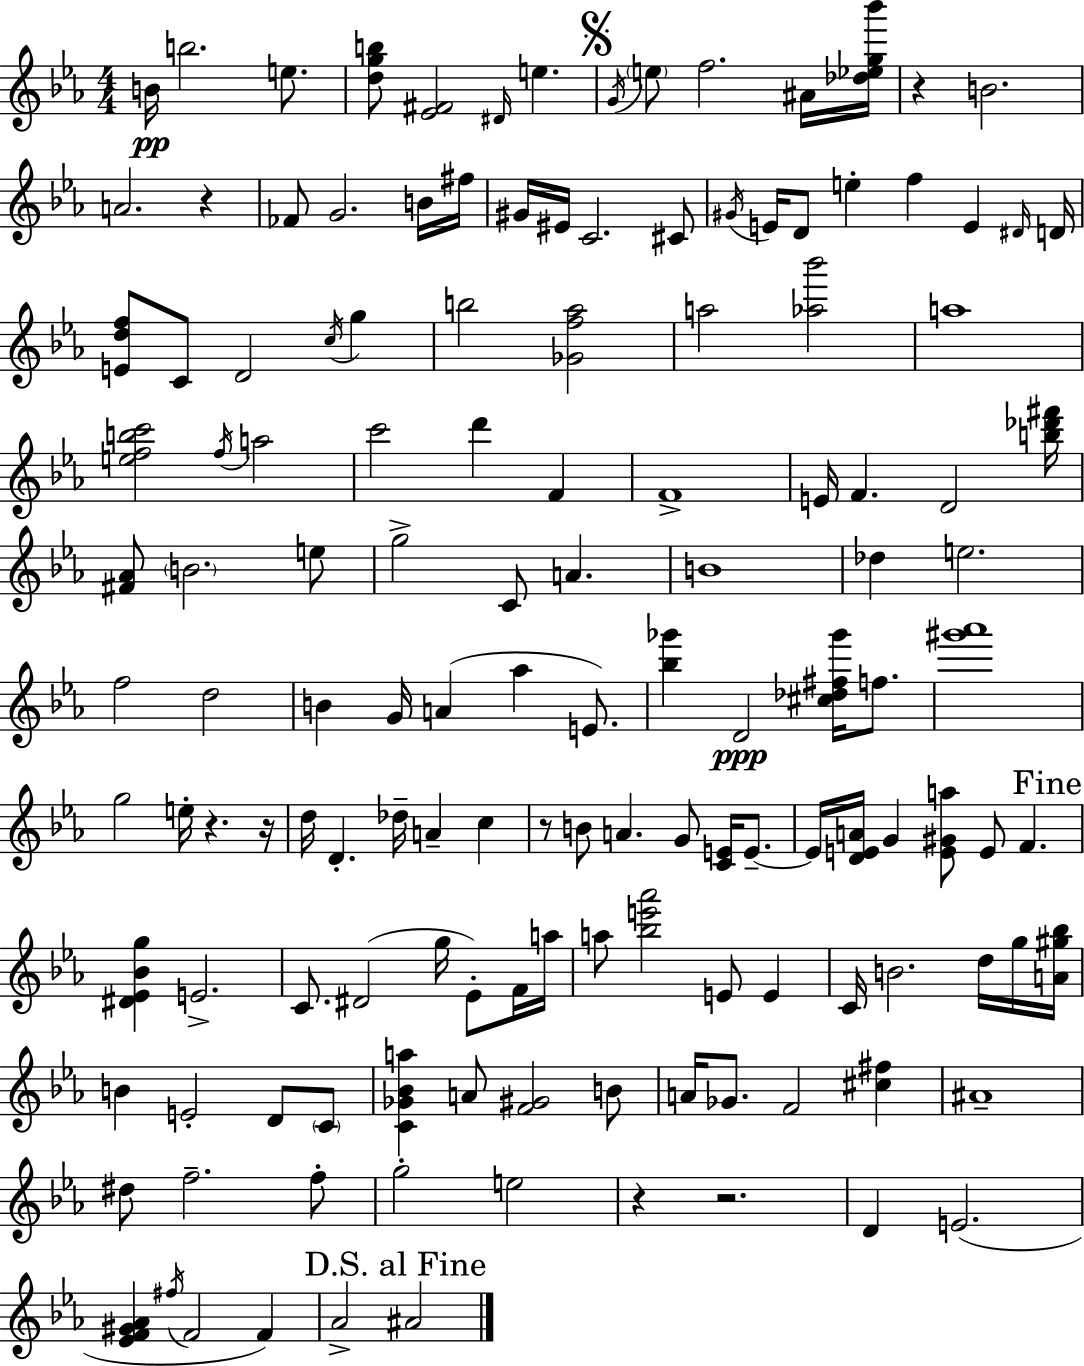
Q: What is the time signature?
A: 4/4